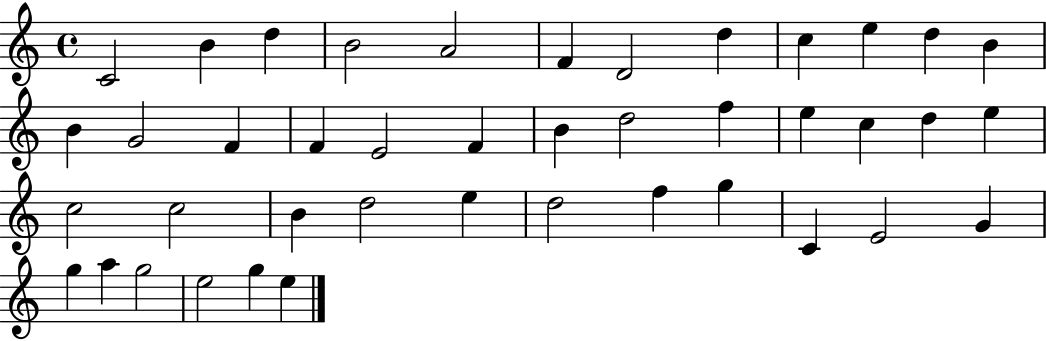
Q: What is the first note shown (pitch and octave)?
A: C4